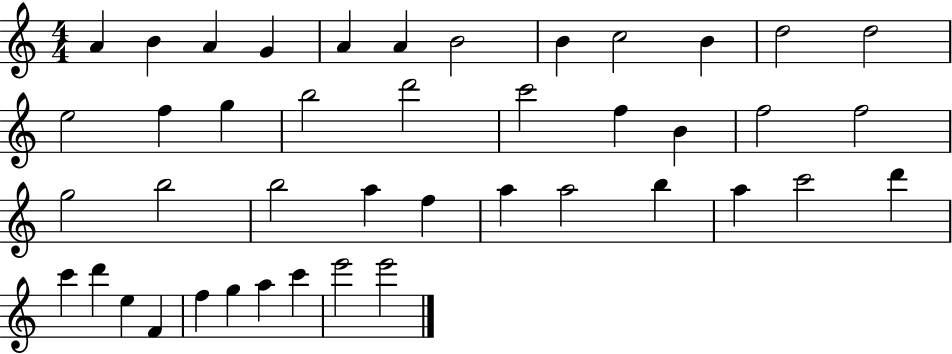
A4/q B4/q A4/q G4/q A4/q A4/q B4/h B4/q C5/h B4/q D5/h D5/h E5/h F5/q G5/q B5/h D6/h C6/h F5/q B4/q F5/h F5/h G5/h B5/h B5/h A5/q F5/q A5/q A5/h B5/q A5/q C6/h D6/q C6/q D6/q E5/q F4/q F5/q G5/q A5/q C6/q E6/h E6/h